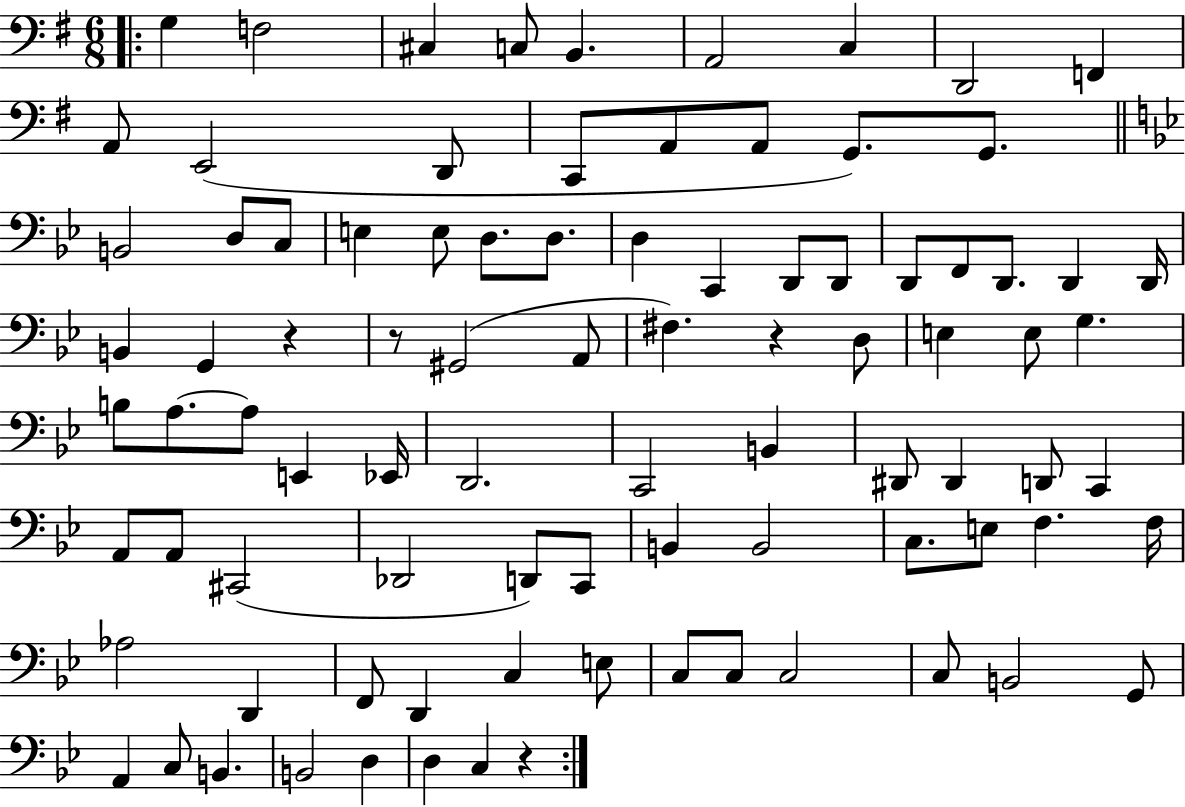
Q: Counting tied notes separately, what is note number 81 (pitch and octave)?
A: B2